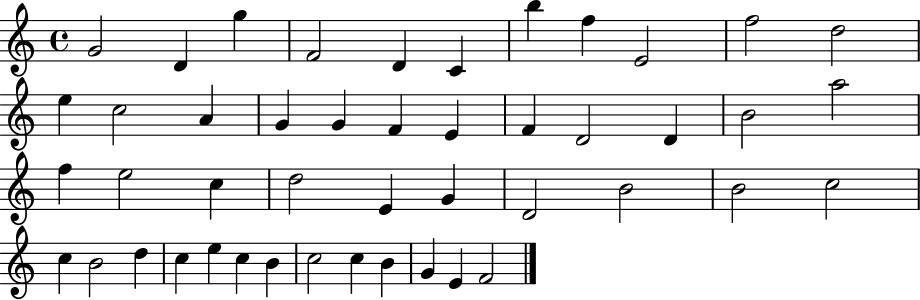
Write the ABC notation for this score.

X:1
T:
M:C
L:1/8
K:C
G4 D2 g2 | F4 D2 C2 | b2 f2 E4 | f4 d4 |
e2 c4 A2 | G2 G2 F2 E2 | F2 D4 D2 | B4 a4 |
f2 e4 c2 | d4 E2 G2 | D4 B4 | B4 c4 |
c2 B4 d2 | c2 e2 c2 B2 | c4 c2 B2 | G2 E2 F4 |]